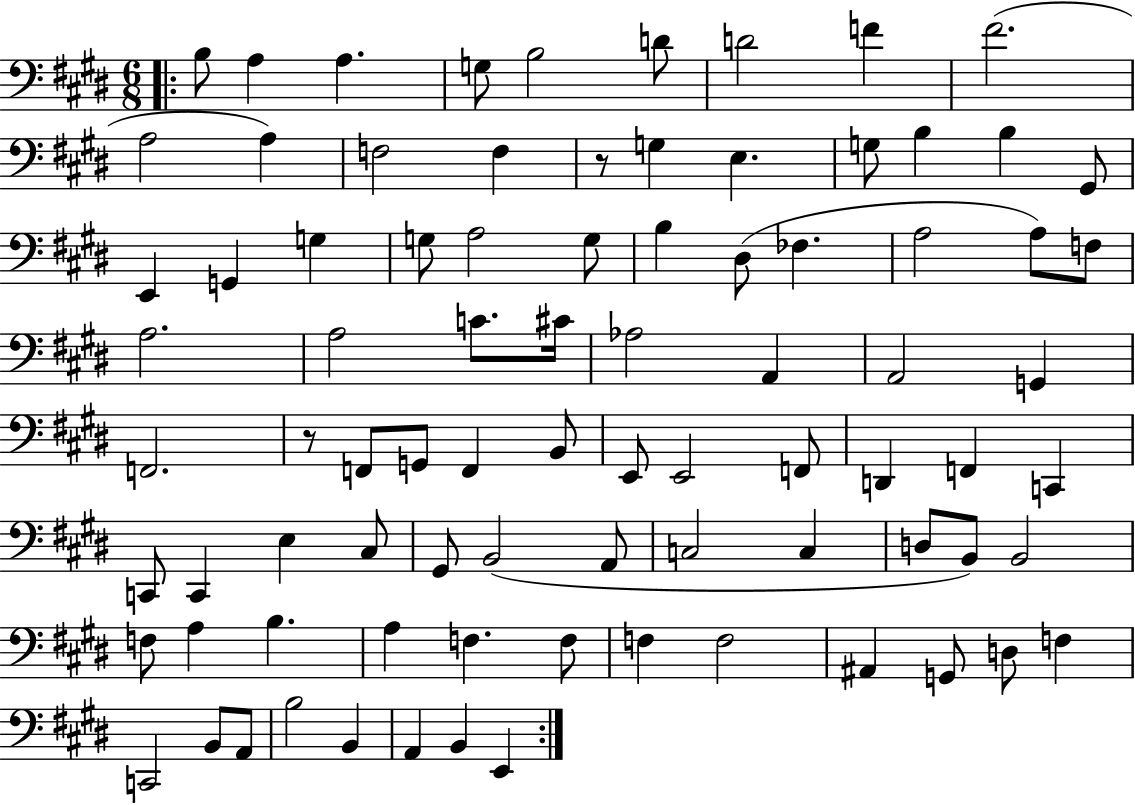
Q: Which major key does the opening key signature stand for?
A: E major